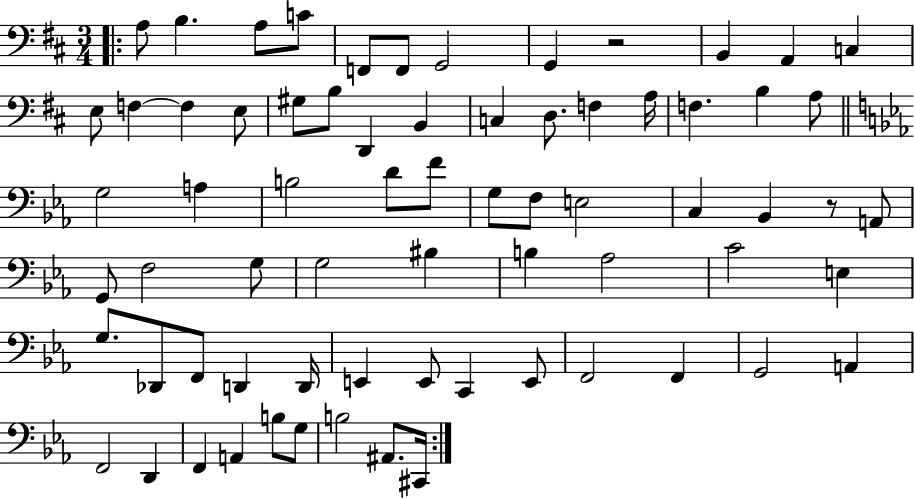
X:1
T:
M:3/4
L:1/8
K:D clef=bass
|: A, B,3 A, =C | =F,, =F,, G,,4 | G,,2 z4 | B,,2 A,,2 =C,2 |
E, =F,2- =F,2 E, | ^G, B, D,,2 B,,2 | =C,2 D,3/2 =F,2 A,/2 | =F,3 B,2 A, ||
K:Cm clef=bass
G,4 =A,2 | =B,4 D F | G, F, =E,4 | C,2 B,,2 z =A,, |
G,, F,4 G, | G,4 ^B,2 | =B,2 A,4 | C4 =E,2 |
G,3/2 _D,, F,, =D,,2 =D,,/2 | =E,,2 =E,, C,,2 =E,, | F,,4 F,,2 | G,,4 =A,,2 |
F,,4 D,,2 | F,,2 =A,,2 =B, G, | =B,4 ^A,,3/2 ^C,,/2 :|